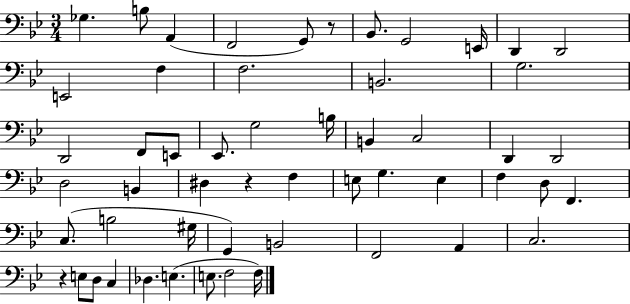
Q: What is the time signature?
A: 3/4